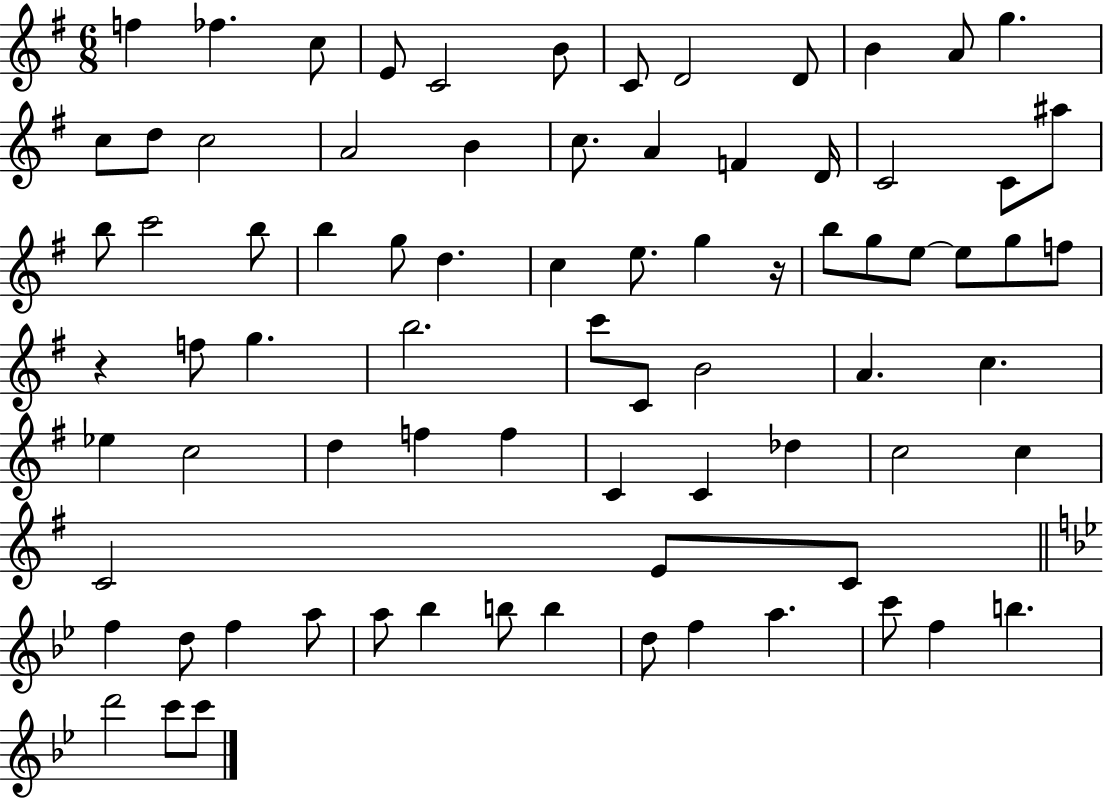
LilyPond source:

{
  \clef treble
  \numericTimeSignature
  \time 6/8
  \key g \major
  f''4 fes''4. c''8 | e'8 c'2 b'8 | c'8 d'2 d'8 | b'4 a'8 g''4. | \break c''8 d''8 c''2 | a'2 b'4 | c''8. a'4 f'4 d'16 | c'2 c'8 ais''8 | \break b''8 c'''2 b''8 | b''4 g''8 d''4. | c''4 e''8. g''4 r16 | b''8 g''8 e''8~ e''8 g''8 f''8 | \break r4 f''8 g''4. | b''2. | c'''8 c'8 b'2 | a'4. c''4. | \break ees''4 c''2 | d''4 f''4 f''4 | c'4 c'4 des''4 | c''2 c''4 | \break c'2 e'8 c'8 | \bar "||" \break \key g \minor f''4 d''8 f''4 a''8 | a''8 bes''4 b''8 b''4 | d''8 f''4 a''4. | c'''8 f''4 b''4. | \break d'''2 c'''8 c'''8 | \bar "|."
}